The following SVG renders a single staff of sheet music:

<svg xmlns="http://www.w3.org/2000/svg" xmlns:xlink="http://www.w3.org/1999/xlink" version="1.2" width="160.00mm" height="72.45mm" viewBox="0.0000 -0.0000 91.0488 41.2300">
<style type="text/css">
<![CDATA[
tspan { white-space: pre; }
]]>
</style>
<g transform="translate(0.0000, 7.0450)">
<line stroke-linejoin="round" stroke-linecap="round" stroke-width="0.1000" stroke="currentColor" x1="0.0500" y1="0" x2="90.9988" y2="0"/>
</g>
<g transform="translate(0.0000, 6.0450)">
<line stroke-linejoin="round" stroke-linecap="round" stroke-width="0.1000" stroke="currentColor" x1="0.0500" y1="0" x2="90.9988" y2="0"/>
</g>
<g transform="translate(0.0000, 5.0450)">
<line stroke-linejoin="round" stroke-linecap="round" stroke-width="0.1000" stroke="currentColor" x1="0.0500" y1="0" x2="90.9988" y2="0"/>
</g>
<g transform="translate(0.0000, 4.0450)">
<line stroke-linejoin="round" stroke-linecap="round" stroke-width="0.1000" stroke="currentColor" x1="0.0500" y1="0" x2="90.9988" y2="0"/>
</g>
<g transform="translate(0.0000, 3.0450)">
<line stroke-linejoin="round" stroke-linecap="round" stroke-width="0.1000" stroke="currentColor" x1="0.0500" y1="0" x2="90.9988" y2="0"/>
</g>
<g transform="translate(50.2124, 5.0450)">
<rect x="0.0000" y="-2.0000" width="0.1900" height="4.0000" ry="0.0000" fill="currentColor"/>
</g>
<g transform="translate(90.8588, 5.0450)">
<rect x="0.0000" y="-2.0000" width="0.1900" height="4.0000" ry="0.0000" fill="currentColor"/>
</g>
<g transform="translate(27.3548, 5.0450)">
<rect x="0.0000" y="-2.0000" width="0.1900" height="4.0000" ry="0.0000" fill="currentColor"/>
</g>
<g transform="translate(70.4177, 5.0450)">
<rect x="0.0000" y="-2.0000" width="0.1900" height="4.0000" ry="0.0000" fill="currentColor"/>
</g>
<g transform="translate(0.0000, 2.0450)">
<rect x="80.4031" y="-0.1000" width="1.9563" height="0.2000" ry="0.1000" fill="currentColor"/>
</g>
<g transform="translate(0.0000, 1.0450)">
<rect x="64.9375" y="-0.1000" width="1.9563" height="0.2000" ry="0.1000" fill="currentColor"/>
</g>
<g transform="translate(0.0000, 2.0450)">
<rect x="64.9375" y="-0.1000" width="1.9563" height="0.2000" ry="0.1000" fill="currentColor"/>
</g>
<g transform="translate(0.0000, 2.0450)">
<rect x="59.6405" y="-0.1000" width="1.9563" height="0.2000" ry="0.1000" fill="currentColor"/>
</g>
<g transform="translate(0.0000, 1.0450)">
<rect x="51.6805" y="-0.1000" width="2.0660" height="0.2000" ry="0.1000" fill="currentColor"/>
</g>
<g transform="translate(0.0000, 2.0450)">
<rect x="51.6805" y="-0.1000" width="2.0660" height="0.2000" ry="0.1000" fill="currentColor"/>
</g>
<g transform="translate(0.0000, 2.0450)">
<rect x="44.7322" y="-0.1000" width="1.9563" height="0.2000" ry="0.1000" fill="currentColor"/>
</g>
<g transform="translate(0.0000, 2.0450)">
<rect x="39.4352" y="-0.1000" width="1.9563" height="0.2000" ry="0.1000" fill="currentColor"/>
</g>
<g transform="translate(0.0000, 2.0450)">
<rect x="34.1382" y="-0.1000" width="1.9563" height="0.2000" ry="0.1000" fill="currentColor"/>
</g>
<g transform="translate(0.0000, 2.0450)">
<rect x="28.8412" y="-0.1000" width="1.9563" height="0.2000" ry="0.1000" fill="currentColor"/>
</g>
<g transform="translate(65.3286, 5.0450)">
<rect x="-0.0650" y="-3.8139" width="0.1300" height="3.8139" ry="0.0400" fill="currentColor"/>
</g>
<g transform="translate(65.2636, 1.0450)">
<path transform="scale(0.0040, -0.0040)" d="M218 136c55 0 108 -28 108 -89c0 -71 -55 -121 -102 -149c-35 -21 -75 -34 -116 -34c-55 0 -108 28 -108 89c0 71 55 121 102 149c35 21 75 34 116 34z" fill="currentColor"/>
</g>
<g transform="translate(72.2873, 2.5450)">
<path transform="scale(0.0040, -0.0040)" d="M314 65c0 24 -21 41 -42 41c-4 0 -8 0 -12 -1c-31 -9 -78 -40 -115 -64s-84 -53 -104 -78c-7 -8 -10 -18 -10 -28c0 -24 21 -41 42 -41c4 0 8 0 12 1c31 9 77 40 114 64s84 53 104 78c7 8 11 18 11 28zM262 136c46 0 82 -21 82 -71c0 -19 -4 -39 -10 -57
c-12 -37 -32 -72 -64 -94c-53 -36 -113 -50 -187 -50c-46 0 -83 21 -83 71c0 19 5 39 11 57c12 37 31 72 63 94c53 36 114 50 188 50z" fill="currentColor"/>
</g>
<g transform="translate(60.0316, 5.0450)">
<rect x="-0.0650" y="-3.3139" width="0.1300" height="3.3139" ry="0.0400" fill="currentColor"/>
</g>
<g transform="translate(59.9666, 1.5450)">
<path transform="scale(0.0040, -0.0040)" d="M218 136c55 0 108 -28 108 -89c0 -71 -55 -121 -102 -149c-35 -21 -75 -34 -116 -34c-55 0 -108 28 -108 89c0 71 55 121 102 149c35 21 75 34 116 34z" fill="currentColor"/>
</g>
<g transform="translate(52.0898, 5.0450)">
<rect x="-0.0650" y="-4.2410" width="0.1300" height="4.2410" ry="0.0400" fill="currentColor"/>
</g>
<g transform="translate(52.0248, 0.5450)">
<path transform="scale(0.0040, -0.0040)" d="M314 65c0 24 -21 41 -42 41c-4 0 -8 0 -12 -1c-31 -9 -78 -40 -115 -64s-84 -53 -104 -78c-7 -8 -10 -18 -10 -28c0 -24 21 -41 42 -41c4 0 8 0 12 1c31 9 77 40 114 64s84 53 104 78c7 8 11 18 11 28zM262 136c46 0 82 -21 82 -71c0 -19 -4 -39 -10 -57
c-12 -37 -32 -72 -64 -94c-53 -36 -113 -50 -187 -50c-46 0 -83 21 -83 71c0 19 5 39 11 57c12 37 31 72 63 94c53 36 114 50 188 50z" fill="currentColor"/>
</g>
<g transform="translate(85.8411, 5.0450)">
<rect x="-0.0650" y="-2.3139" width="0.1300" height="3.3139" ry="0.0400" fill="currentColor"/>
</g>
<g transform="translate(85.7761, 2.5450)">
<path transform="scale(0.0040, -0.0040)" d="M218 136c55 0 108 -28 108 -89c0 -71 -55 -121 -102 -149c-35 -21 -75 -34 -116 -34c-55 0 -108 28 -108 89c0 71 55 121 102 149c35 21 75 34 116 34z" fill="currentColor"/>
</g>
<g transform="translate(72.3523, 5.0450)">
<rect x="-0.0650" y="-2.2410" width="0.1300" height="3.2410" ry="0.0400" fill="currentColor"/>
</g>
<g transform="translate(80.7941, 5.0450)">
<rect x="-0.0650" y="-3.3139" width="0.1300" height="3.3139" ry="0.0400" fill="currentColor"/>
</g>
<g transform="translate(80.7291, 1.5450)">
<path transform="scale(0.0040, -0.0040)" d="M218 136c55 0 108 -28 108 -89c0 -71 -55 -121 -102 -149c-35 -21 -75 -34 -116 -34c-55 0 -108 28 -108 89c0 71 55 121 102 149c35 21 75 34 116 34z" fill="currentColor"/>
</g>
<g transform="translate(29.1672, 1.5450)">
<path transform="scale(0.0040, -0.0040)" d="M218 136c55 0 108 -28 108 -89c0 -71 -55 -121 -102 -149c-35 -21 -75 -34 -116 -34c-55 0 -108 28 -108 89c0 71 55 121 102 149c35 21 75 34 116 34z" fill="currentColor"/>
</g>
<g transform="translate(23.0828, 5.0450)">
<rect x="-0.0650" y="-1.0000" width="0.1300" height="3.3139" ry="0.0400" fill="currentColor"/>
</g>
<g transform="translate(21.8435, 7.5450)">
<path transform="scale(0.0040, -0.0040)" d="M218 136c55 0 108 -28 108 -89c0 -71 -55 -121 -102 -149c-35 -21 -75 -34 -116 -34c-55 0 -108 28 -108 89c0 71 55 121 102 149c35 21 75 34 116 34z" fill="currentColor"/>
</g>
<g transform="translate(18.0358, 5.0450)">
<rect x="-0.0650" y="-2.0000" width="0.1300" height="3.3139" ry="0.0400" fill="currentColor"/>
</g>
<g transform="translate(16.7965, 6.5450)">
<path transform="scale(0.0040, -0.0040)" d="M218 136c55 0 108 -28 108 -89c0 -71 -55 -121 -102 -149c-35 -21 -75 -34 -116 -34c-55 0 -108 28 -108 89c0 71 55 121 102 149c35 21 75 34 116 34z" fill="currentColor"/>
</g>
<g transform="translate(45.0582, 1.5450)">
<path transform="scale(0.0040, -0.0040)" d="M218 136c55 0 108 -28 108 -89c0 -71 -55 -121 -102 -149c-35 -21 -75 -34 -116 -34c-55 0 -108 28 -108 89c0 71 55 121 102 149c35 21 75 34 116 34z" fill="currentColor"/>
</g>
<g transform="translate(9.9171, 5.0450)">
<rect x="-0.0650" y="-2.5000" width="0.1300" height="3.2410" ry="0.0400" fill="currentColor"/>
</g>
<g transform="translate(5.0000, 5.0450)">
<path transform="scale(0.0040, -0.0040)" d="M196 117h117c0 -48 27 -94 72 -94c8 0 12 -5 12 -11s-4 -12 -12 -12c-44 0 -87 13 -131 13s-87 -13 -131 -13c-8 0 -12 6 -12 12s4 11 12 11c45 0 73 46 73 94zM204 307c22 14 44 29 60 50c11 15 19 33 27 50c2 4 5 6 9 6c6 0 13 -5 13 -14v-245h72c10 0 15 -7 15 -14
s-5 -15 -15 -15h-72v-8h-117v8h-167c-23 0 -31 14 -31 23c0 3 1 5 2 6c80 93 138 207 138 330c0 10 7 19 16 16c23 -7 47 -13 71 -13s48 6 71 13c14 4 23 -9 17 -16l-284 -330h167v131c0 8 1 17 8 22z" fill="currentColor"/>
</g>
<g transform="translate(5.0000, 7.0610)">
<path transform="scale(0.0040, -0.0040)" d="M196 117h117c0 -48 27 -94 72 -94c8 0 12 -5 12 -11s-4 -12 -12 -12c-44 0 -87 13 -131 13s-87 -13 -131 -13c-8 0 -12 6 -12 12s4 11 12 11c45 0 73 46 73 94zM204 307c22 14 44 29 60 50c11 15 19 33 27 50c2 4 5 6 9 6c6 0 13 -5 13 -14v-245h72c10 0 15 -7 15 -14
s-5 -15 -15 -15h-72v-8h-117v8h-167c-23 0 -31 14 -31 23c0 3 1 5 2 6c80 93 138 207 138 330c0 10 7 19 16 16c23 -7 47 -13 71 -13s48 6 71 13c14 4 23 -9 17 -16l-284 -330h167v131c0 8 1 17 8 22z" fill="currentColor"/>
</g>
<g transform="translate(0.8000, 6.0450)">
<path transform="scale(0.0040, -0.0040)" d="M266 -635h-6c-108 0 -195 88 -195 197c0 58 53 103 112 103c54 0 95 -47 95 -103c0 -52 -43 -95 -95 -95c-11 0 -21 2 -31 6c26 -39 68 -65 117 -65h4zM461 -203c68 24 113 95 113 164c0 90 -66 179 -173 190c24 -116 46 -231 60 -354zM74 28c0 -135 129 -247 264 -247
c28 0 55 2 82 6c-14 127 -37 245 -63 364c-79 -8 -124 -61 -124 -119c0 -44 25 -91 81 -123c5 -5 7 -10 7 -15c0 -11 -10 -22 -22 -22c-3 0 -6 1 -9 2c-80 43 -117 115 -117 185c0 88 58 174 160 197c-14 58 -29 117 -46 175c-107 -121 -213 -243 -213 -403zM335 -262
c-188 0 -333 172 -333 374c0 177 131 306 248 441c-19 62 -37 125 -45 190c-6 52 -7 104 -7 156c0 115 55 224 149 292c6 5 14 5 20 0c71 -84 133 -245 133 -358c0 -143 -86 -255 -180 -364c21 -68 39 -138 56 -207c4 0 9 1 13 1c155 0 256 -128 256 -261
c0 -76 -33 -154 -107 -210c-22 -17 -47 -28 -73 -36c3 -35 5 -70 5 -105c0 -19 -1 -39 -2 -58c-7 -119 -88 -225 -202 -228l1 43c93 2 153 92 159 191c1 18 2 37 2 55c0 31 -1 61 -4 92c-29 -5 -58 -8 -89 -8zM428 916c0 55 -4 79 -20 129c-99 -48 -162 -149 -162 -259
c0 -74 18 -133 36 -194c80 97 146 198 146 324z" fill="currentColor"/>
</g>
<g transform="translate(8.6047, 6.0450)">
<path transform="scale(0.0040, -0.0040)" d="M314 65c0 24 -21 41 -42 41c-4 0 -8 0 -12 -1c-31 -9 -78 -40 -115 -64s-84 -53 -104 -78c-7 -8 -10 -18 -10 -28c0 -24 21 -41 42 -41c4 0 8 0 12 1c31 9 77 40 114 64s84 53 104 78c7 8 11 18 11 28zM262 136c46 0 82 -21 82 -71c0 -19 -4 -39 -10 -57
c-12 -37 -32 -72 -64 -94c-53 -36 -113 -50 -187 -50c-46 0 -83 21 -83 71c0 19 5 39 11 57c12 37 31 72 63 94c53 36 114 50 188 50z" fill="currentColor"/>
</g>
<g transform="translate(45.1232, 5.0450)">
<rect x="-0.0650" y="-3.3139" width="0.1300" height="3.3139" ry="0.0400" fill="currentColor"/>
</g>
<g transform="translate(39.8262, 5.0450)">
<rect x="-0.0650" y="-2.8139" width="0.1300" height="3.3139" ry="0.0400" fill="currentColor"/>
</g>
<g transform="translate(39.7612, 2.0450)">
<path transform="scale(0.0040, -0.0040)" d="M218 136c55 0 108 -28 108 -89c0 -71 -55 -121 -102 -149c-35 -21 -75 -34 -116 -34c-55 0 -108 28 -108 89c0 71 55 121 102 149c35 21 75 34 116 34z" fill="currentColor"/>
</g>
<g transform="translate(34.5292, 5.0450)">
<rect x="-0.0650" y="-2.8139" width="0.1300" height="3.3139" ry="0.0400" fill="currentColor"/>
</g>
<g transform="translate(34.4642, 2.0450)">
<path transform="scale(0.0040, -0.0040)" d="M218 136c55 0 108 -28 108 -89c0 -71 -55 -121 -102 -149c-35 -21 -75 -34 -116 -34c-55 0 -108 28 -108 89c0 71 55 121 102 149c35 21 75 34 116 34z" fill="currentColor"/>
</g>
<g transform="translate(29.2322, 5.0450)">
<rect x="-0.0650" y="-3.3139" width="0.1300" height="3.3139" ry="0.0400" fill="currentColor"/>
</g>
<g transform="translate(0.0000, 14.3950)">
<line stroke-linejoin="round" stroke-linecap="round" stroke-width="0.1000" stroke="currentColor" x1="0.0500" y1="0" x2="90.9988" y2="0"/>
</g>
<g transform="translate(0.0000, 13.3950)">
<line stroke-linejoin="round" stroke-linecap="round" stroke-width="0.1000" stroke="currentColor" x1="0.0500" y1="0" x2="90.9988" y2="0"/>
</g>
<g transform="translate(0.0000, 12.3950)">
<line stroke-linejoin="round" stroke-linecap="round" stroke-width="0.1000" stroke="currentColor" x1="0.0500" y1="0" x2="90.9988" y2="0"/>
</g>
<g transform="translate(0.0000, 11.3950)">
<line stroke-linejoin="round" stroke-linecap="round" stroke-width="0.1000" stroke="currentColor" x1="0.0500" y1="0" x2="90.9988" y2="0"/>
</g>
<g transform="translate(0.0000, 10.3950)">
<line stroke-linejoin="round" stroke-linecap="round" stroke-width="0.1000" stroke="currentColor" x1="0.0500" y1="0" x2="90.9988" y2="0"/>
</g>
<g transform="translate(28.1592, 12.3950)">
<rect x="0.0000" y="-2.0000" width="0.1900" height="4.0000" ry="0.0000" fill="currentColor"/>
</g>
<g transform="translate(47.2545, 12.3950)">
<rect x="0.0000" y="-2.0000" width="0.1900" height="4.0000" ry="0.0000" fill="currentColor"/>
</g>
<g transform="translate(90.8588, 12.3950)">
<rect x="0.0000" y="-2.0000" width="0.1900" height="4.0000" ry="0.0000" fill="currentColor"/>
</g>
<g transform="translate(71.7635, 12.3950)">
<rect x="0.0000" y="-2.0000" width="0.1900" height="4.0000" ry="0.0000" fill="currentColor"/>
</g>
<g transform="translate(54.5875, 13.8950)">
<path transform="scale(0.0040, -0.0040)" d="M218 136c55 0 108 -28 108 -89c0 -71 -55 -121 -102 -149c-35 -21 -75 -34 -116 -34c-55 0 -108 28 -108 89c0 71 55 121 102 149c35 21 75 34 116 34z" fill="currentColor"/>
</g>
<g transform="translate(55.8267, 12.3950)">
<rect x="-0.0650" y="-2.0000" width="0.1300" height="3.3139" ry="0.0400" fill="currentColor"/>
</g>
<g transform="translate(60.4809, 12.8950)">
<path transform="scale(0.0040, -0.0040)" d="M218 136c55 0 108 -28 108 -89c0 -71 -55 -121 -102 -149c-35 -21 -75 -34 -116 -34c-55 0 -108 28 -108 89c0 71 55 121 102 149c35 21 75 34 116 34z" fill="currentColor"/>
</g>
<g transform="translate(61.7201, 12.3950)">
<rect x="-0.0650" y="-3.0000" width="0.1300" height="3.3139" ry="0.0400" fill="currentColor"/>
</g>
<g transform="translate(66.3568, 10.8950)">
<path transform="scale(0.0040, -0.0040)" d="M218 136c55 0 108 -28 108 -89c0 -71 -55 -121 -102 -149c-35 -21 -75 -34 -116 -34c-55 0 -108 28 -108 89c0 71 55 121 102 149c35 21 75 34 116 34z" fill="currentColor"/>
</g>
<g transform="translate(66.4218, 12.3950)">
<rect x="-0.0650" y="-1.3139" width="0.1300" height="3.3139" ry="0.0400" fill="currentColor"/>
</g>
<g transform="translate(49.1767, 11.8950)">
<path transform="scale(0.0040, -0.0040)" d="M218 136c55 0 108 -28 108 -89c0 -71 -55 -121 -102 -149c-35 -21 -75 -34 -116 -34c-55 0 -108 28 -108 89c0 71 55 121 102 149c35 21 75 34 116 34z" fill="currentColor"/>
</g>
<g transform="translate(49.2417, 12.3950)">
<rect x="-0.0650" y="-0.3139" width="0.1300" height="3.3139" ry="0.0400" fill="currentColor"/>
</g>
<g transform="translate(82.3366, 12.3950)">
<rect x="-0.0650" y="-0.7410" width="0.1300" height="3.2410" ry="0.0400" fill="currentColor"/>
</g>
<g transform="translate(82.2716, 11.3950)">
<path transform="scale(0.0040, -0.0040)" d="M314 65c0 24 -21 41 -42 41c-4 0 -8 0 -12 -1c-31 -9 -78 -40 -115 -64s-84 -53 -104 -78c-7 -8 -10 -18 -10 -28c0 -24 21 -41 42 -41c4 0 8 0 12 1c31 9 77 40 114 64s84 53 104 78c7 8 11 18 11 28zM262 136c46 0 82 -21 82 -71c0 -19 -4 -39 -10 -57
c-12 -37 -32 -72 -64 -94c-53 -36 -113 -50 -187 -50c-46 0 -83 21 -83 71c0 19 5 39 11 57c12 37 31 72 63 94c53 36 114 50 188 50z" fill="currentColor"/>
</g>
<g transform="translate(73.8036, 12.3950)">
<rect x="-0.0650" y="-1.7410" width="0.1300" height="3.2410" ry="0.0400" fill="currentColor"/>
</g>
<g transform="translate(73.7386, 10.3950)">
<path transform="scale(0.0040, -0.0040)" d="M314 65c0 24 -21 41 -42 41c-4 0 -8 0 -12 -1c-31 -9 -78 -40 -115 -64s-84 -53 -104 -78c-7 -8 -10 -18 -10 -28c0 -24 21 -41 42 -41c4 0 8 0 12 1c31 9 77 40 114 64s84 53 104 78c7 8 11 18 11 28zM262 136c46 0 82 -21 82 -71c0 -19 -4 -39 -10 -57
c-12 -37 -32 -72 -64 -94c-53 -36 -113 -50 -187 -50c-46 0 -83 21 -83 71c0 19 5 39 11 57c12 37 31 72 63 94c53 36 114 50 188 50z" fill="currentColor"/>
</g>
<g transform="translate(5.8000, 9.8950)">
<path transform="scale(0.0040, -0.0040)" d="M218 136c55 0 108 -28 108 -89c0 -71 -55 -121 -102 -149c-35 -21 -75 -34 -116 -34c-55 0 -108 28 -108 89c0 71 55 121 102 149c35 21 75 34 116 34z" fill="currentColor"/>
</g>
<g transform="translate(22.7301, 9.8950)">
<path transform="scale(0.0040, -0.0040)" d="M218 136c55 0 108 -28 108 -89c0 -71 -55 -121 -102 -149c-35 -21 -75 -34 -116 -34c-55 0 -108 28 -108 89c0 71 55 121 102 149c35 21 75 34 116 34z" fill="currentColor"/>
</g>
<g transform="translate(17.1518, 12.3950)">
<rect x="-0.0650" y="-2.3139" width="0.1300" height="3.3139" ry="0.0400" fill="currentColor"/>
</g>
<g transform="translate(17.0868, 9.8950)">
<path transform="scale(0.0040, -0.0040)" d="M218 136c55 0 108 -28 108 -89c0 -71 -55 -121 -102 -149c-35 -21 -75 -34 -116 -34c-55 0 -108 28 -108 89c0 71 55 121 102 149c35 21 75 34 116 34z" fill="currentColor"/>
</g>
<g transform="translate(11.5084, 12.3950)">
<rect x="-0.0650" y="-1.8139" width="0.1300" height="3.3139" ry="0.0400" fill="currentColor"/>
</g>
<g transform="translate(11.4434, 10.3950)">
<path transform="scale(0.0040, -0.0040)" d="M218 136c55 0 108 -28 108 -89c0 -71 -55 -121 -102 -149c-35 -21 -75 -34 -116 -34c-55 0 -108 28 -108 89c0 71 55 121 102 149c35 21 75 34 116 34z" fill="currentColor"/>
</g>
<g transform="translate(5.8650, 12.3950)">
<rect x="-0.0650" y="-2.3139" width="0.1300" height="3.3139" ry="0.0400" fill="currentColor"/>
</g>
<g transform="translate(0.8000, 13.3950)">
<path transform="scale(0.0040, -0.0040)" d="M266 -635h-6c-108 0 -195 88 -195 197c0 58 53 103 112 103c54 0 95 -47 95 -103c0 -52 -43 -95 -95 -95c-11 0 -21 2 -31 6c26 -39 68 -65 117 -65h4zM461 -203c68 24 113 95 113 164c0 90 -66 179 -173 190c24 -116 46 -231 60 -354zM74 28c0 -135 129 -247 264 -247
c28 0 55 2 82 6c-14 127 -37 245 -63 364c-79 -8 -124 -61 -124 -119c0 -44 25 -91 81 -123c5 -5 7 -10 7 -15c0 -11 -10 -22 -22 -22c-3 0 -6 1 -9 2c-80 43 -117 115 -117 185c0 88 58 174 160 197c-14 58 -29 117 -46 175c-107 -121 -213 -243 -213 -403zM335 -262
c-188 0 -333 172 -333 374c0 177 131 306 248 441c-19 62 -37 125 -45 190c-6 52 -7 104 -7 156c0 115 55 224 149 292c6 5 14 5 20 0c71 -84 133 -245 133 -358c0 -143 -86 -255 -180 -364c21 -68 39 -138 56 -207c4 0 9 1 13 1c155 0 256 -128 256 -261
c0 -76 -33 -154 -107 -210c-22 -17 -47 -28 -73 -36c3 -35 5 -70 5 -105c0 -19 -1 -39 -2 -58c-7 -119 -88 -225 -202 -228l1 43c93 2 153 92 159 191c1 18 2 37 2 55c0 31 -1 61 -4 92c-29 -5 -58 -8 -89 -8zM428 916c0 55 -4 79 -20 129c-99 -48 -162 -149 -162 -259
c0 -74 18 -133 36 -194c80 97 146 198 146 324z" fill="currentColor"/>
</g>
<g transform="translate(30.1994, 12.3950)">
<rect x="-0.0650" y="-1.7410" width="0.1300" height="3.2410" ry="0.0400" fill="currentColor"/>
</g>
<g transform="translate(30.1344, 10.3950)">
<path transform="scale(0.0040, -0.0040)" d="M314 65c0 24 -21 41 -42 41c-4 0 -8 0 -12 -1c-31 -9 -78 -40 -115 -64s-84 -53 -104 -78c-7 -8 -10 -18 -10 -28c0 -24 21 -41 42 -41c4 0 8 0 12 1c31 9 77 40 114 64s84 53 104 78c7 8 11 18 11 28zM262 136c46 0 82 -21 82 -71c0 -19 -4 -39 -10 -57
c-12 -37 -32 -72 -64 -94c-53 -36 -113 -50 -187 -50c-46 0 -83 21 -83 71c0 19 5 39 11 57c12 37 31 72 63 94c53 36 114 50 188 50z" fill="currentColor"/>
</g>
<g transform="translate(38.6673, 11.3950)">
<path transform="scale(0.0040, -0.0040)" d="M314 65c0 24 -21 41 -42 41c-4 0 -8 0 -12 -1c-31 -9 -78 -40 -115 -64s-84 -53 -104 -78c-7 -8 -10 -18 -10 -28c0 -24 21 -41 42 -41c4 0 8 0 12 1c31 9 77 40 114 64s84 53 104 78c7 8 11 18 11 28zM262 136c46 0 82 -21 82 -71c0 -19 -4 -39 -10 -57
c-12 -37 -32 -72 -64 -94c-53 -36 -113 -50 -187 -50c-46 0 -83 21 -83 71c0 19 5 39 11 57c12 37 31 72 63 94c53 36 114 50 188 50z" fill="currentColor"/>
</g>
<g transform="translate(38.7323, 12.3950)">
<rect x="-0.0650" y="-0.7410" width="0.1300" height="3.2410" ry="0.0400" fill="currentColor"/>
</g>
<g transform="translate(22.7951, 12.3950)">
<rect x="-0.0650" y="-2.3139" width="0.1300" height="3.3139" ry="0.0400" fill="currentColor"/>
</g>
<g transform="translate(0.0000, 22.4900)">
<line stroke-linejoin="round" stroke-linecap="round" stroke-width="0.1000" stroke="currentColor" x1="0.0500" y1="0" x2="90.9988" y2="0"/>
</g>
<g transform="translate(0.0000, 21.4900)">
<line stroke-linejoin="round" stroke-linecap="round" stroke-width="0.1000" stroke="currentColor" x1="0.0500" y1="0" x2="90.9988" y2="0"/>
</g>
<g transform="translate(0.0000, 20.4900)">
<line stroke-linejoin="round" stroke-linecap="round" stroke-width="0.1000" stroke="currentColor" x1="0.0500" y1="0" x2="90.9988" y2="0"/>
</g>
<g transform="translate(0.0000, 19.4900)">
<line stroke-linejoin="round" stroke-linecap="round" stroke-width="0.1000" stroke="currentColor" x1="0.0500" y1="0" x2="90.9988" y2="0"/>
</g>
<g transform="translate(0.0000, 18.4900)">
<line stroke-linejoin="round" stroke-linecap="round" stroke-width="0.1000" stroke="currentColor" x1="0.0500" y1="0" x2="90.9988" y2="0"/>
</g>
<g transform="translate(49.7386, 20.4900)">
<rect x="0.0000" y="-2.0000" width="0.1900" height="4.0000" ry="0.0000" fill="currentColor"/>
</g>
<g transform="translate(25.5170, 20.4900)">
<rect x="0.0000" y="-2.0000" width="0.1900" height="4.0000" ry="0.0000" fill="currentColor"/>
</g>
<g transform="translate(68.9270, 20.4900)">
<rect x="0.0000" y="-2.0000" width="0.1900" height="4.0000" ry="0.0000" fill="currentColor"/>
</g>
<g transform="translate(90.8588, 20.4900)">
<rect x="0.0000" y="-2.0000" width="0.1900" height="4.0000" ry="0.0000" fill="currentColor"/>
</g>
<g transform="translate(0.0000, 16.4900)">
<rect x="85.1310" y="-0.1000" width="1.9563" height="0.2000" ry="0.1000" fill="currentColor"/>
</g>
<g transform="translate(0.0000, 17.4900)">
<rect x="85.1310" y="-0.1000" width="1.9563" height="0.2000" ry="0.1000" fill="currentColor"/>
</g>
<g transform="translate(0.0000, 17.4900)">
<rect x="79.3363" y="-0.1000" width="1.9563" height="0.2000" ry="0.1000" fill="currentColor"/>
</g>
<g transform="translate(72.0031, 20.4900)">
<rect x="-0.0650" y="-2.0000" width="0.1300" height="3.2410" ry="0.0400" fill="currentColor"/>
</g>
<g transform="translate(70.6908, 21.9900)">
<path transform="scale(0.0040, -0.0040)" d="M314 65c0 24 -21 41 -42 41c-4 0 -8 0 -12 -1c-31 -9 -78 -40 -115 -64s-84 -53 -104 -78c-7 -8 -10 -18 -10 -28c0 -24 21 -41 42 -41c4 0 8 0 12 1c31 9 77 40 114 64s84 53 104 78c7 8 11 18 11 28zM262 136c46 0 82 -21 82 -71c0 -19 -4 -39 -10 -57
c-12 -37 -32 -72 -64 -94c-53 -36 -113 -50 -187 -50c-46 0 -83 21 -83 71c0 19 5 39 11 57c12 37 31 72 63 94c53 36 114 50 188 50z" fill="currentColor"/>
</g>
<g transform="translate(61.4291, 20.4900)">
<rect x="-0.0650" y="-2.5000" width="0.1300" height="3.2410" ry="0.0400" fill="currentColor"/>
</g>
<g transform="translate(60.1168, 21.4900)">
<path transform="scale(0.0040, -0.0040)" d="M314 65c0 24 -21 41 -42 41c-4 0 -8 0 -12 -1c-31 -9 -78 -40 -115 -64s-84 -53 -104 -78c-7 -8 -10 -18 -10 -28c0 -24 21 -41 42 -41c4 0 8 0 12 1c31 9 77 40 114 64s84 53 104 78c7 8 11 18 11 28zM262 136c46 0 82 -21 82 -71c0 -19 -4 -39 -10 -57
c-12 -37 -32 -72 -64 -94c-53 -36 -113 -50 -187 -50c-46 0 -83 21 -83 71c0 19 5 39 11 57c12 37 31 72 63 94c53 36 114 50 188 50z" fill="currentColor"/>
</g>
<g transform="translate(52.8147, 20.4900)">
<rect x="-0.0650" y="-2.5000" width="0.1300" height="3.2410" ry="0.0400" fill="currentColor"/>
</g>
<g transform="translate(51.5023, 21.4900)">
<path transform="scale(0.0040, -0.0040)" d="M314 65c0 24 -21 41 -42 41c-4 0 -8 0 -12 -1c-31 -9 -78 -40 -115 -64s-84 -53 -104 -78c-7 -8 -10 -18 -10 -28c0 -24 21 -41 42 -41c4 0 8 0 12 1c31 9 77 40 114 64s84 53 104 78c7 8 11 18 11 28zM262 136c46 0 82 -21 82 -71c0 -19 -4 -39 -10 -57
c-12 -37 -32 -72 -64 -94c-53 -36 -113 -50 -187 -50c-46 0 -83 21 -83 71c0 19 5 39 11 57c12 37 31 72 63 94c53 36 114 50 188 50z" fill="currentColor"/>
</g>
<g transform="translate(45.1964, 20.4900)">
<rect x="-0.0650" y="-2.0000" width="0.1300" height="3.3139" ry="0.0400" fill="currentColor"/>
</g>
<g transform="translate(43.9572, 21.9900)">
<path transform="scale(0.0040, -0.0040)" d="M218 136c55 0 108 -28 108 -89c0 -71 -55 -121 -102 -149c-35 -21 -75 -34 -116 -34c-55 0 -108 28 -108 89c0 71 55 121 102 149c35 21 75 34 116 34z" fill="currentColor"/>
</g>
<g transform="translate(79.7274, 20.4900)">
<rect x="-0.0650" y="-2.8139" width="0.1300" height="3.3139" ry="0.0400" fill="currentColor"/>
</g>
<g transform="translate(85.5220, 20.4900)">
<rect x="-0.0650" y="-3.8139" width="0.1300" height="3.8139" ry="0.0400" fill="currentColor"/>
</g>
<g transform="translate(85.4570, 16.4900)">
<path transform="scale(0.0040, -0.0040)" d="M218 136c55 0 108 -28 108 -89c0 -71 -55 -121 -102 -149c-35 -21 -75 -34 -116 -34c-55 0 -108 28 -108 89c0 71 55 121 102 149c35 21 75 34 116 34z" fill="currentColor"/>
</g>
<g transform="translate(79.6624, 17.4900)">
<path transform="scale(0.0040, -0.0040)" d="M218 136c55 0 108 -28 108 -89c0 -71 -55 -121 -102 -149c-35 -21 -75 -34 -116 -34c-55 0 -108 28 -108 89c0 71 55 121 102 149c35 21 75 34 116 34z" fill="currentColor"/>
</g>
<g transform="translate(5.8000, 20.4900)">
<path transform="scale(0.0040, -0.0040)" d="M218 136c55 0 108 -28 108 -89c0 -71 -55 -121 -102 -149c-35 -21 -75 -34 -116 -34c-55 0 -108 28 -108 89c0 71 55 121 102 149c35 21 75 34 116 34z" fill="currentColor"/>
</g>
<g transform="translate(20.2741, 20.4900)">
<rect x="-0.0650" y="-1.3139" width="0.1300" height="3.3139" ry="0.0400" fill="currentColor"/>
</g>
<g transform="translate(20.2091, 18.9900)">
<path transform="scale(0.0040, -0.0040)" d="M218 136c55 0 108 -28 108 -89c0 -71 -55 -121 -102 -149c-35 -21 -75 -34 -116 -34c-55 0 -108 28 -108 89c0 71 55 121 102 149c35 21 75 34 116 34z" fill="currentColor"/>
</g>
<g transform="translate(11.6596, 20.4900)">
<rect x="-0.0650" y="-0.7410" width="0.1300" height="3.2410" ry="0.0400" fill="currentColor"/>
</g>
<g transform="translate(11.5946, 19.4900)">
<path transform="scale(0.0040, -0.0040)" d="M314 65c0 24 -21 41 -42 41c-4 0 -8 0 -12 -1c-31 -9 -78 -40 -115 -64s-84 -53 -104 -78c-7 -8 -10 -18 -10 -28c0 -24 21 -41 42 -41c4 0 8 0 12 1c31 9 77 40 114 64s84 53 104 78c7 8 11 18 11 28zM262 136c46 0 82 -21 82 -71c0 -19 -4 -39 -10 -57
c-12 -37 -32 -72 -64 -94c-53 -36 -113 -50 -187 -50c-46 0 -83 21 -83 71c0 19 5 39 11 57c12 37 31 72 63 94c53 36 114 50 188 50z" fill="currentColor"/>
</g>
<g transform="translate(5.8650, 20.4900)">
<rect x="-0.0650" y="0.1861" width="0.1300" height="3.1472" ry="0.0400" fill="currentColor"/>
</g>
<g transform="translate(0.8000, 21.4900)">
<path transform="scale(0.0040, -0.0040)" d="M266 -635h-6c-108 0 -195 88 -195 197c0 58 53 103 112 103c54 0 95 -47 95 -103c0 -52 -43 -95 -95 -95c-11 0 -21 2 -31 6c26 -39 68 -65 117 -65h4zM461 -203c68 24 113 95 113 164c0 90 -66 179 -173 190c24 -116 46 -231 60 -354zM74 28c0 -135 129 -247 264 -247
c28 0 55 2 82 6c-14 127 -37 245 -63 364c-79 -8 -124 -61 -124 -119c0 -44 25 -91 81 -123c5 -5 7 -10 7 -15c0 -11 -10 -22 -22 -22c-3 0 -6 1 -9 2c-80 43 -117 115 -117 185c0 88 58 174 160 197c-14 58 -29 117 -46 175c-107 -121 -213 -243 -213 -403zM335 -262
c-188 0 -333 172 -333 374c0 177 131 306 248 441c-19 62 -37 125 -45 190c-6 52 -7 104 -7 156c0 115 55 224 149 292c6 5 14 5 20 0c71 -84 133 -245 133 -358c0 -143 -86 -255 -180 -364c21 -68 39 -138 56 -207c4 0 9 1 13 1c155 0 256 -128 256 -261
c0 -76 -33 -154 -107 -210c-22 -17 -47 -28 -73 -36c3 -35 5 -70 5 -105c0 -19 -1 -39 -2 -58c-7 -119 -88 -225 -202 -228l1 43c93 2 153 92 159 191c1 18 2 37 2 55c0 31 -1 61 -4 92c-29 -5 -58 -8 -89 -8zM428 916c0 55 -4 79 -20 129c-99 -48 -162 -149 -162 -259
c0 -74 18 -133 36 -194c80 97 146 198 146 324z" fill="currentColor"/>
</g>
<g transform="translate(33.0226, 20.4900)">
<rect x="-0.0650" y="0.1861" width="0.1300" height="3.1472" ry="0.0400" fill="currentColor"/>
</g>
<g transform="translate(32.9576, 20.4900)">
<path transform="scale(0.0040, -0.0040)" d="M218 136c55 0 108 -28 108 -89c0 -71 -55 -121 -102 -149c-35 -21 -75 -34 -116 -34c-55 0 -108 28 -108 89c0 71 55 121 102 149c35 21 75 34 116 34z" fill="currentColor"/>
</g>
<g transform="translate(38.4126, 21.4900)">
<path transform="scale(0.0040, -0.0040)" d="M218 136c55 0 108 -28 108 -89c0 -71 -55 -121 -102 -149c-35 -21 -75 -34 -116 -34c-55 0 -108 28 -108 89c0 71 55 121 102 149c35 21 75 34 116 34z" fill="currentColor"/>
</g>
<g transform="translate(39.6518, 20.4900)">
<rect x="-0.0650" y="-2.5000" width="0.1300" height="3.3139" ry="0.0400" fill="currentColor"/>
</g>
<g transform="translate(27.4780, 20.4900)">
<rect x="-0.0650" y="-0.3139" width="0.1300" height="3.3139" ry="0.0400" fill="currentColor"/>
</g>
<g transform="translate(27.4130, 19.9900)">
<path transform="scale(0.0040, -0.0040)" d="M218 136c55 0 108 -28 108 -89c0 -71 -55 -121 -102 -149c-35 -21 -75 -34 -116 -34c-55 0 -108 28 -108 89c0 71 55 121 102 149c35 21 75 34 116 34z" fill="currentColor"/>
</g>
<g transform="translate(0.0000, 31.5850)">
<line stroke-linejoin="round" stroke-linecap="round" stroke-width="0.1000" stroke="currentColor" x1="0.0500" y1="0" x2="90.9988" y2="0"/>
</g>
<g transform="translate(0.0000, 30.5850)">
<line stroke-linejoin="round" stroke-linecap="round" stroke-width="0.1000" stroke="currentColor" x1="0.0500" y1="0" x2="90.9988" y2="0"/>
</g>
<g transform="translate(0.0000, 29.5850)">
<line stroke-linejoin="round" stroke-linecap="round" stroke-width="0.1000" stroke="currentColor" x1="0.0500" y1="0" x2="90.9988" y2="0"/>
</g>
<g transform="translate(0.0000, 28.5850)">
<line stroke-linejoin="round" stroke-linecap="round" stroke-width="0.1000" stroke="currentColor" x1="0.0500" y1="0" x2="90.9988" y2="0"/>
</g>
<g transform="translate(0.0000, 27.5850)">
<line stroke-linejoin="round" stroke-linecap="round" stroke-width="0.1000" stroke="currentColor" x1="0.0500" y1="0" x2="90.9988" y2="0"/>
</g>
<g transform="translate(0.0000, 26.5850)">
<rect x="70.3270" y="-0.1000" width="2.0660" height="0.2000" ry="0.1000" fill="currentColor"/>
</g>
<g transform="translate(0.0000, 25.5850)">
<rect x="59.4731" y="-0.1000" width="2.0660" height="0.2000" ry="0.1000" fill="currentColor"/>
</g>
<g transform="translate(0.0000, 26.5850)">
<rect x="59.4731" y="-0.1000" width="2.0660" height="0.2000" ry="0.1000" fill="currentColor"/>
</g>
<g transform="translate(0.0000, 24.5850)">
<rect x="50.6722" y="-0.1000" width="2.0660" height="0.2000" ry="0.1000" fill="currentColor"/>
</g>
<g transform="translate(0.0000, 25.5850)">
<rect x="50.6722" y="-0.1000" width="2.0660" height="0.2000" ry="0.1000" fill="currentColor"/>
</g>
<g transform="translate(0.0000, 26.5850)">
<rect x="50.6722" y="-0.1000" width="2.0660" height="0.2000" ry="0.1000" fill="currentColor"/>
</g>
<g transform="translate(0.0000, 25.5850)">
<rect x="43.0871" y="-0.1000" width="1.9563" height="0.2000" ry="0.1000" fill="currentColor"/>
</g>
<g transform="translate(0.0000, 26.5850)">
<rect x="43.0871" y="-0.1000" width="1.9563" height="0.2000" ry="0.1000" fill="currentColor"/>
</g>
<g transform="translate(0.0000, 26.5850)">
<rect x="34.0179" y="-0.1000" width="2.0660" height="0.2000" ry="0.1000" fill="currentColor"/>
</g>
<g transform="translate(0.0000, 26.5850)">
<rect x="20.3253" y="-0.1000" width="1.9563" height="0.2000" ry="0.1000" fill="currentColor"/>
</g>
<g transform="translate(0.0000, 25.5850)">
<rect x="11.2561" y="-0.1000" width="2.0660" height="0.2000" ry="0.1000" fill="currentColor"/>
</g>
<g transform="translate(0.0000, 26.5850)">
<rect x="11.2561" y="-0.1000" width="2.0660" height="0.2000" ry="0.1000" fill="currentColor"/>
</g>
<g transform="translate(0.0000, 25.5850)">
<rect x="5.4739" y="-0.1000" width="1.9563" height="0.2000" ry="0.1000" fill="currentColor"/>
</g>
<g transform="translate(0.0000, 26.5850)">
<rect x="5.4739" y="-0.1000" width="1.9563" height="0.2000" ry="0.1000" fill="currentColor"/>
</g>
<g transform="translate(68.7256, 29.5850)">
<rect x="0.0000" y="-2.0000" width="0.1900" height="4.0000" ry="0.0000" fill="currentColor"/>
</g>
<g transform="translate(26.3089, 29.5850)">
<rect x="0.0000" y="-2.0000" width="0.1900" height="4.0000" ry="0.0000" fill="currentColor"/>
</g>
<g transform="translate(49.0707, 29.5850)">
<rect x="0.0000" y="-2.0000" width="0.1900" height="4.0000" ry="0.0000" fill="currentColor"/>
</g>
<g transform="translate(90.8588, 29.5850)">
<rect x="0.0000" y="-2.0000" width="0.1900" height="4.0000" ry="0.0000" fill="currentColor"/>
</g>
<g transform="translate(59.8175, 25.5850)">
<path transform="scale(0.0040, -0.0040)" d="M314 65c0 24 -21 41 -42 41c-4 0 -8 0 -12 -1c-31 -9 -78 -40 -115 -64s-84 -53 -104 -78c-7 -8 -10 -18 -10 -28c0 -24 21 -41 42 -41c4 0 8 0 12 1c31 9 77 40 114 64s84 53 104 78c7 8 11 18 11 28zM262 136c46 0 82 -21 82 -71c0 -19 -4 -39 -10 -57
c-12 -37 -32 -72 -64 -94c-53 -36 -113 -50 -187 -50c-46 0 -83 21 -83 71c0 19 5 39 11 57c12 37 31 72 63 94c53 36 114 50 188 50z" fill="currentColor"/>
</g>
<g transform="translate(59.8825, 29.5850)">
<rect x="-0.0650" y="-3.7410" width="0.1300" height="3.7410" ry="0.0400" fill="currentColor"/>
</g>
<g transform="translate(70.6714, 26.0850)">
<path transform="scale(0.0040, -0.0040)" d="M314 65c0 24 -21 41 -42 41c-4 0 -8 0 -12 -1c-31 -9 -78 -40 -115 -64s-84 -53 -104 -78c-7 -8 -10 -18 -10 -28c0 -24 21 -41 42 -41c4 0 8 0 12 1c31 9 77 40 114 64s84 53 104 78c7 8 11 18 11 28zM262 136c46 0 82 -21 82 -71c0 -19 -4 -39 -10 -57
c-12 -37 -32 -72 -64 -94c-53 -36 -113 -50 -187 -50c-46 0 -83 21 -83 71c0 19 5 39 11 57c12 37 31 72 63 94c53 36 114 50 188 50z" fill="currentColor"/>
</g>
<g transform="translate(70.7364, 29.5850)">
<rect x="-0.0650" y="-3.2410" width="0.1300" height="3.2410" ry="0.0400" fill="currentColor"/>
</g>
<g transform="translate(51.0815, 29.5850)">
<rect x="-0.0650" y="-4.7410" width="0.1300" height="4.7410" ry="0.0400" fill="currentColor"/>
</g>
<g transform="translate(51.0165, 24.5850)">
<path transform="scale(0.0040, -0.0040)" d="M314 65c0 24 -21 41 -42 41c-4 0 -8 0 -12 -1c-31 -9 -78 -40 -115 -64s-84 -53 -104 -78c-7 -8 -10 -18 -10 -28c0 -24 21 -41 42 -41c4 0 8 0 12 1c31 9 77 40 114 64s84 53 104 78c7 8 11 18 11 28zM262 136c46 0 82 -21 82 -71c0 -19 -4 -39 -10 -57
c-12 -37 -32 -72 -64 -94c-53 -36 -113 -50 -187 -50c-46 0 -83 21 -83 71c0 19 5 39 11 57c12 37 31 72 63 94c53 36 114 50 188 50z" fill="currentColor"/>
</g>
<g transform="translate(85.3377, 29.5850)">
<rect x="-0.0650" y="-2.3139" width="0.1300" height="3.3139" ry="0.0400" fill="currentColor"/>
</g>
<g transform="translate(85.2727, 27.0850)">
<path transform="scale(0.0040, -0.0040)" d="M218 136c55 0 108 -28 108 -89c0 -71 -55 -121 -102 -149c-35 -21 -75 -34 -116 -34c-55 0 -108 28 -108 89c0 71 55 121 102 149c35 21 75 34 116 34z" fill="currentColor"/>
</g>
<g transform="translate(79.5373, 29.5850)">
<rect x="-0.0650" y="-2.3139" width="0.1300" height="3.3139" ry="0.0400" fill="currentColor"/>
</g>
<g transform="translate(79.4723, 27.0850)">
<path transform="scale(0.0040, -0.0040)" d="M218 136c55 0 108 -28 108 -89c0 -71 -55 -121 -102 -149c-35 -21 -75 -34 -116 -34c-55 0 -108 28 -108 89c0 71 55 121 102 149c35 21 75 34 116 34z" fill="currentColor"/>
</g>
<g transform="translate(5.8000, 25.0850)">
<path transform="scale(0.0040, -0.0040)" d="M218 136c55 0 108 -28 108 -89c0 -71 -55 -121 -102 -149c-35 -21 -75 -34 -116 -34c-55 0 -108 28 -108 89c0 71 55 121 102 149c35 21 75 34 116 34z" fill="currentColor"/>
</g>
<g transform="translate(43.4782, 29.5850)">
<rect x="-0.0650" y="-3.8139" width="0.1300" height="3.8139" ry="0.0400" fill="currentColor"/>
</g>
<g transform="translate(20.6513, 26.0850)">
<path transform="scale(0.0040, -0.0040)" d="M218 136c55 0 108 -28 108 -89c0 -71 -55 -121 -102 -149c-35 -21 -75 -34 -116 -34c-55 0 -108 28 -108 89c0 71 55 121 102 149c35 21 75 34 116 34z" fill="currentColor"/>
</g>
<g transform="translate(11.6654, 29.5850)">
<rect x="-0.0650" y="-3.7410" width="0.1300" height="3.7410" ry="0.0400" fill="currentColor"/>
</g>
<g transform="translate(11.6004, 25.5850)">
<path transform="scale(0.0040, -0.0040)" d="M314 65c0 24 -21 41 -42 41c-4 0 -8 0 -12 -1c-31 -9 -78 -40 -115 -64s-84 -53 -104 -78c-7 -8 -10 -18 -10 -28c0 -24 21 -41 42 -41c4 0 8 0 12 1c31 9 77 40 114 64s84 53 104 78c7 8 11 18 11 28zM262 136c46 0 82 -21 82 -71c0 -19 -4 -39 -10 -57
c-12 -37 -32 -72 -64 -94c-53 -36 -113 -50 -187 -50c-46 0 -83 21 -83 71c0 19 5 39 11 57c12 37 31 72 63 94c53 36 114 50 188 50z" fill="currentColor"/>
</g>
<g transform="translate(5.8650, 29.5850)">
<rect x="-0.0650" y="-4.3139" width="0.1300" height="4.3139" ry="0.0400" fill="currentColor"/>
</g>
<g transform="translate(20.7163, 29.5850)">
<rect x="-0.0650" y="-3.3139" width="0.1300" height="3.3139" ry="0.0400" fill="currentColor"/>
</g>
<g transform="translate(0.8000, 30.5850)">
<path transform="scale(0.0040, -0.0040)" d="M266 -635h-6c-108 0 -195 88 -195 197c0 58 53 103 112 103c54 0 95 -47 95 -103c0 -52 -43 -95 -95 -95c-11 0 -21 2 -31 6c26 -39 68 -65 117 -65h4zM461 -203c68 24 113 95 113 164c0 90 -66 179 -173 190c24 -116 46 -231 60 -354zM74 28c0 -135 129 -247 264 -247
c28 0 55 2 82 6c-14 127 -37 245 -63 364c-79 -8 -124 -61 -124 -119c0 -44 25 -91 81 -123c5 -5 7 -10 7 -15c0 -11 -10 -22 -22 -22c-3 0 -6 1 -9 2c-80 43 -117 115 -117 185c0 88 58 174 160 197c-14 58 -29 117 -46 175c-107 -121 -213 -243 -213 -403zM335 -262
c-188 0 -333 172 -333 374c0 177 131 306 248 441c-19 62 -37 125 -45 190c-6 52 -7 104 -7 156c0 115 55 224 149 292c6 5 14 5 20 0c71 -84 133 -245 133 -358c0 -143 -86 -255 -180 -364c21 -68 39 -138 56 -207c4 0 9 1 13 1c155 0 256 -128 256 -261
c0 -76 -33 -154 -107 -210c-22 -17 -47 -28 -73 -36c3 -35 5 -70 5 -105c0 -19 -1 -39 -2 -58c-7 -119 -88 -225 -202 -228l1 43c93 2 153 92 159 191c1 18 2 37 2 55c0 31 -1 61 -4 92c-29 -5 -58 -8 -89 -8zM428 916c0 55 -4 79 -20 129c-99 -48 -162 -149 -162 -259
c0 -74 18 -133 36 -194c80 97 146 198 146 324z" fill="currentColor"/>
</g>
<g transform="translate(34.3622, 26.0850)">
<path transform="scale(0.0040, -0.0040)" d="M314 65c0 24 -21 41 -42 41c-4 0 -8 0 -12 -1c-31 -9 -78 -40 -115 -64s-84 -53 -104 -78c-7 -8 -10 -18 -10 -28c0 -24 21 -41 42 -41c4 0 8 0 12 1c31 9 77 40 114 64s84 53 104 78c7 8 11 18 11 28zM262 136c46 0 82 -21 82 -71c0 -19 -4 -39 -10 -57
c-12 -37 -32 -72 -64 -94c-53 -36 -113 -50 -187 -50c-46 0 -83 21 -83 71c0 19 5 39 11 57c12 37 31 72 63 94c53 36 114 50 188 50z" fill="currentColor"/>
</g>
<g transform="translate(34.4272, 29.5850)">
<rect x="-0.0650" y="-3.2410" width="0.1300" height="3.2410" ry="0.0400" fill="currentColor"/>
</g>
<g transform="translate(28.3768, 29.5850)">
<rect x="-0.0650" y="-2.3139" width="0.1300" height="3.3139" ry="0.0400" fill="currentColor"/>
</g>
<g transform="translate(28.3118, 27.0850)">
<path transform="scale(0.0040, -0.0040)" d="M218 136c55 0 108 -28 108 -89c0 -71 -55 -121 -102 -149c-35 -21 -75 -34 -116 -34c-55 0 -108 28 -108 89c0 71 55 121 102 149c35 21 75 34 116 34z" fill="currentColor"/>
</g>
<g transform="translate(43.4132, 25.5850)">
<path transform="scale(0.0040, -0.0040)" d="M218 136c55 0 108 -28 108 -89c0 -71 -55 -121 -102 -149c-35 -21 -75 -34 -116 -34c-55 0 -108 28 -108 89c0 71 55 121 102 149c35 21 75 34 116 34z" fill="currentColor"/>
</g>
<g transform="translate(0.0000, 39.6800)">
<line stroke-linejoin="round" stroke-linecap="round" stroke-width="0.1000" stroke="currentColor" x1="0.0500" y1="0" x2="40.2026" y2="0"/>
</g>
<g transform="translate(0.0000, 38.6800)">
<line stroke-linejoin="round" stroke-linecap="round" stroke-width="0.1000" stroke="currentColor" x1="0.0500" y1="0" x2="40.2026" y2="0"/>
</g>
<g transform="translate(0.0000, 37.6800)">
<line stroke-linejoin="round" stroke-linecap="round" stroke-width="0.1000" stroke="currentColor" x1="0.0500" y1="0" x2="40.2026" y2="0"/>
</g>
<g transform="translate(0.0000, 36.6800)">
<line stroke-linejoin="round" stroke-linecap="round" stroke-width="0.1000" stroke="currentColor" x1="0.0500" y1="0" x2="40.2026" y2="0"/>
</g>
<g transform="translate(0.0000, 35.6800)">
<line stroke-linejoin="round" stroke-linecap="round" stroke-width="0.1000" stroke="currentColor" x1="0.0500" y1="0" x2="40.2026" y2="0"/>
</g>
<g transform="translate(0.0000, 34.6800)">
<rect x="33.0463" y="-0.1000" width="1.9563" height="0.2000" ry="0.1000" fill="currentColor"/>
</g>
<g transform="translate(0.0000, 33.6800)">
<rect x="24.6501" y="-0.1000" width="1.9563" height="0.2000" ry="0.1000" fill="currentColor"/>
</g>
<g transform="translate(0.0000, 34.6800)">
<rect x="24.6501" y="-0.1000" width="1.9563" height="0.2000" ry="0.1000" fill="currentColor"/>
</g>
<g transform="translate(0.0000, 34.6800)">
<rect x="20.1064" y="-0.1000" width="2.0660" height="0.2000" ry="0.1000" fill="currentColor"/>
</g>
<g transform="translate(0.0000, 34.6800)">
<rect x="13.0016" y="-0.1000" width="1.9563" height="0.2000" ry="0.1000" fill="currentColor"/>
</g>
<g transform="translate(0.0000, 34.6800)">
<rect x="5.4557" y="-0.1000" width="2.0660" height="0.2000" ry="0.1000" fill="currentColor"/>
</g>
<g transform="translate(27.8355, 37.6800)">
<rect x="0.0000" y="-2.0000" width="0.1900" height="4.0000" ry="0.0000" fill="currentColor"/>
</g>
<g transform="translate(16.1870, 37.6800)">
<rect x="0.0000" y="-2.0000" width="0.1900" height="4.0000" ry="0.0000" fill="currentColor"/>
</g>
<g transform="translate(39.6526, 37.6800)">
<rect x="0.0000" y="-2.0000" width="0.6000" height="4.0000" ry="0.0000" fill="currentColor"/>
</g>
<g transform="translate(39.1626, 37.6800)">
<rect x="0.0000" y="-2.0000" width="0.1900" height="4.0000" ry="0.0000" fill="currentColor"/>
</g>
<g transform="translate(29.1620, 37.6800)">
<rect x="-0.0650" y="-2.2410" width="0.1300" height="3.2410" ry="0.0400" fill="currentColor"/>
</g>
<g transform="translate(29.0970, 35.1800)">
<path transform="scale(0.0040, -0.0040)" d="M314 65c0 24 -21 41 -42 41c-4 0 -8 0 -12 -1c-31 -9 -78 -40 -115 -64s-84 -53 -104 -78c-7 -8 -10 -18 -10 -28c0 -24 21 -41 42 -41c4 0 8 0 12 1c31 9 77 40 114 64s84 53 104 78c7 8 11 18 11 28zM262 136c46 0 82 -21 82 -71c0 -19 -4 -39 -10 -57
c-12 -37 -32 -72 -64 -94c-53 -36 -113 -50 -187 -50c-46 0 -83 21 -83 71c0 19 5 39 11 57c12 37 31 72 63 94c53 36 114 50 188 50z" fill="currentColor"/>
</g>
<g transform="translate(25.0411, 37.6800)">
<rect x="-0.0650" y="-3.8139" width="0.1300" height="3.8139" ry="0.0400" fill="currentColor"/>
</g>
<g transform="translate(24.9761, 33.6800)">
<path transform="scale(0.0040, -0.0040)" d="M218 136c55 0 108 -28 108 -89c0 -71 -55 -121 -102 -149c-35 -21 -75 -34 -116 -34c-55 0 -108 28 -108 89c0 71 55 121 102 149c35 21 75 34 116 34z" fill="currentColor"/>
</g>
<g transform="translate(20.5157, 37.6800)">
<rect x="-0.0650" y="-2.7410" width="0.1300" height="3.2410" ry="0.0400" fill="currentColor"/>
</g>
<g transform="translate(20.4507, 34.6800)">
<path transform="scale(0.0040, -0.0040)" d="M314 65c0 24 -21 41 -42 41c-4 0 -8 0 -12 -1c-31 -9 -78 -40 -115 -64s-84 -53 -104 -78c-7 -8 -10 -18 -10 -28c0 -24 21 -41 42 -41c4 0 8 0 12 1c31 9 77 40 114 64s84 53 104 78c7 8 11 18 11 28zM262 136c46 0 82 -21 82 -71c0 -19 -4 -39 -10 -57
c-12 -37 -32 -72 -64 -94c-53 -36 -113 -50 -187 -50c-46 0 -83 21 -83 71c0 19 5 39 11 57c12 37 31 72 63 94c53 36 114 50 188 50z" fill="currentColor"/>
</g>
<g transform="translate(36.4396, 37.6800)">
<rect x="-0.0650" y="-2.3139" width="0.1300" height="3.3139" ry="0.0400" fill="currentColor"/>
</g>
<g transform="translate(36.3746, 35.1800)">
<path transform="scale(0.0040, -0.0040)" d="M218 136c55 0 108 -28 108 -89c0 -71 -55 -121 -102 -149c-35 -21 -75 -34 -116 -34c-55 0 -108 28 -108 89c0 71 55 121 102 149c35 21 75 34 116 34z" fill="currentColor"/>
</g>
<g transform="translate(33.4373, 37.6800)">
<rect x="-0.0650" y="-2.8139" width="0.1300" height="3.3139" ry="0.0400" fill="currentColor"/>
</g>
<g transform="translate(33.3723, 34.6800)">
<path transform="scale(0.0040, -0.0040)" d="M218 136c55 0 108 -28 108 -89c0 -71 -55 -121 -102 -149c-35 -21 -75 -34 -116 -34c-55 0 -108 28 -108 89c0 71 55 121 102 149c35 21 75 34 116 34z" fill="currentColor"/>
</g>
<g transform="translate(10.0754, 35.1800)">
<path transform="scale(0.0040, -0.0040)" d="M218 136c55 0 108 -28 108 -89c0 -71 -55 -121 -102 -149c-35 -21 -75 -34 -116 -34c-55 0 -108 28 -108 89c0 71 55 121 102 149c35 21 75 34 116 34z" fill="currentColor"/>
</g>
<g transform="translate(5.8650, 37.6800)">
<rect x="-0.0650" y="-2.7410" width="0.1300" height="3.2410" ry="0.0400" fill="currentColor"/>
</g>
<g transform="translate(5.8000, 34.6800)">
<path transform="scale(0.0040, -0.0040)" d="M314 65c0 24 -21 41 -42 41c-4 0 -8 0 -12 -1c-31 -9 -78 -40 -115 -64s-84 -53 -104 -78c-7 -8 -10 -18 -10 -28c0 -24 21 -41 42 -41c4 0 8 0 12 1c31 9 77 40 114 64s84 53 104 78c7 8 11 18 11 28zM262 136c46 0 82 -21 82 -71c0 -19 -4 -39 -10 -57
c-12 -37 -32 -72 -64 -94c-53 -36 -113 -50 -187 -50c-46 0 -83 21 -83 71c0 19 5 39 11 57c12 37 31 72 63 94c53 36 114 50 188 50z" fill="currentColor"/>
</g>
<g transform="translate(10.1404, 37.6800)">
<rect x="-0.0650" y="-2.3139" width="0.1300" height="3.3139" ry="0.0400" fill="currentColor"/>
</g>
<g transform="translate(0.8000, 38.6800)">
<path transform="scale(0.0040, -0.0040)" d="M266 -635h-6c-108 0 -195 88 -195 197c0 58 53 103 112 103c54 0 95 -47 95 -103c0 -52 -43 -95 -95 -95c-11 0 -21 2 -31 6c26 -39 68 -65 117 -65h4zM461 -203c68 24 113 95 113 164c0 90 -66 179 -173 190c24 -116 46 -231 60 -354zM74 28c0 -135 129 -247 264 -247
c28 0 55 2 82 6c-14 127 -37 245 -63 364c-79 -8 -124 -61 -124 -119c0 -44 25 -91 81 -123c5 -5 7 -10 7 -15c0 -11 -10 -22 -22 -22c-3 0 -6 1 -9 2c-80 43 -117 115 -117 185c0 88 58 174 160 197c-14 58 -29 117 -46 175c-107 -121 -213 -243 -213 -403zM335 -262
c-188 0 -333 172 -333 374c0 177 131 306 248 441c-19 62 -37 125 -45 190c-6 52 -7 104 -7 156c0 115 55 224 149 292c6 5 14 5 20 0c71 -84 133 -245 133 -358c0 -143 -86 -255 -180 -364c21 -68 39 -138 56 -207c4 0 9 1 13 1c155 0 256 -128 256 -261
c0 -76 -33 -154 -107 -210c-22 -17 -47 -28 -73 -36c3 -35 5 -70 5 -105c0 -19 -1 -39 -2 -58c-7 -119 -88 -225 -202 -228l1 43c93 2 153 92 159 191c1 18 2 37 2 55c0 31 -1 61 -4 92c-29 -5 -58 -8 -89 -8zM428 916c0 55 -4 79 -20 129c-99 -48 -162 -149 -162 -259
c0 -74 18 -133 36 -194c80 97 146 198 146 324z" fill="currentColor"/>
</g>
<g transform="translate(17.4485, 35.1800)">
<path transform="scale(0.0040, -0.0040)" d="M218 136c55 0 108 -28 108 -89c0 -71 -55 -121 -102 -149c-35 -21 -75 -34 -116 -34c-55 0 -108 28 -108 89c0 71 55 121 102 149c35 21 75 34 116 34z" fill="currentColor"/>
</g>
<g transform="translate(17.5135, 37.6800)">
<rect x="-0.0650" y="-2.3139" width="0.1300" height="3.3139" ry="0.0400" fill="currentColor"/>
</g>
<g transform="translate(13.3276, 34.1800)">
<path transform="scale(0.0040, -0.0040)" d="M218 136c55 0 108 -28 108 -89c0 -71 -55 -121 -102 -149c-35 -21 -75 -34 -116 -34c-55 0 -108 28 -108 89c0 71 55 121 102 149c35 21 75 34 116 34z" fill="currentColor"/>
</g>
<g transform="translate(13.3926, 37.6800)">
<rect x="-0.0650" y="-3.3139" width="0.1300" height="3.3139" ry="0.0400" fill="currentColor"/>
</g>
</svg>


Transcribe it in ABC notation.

X:1
T:
M:4/4
L:1/8
K:C
G4 F2 D2 | b2 a2 a2 b2 | d'4 b2 c'2 | g4 b2 g2 |
g2 f2 g2 g2 | f4 d4 | c2 F2 A2 e2 | f4 d4 |
B2 d4 e2 | c2 B2 G2 F2 | G4 G4 | F4 a2 c'2 |
d'2 c'4 b2 | g2 b4 c'2 | e'4 c'4 | b4 g2 g2 |
a4 g2 b2 | g2 a4 c'2 | g4 a2 g2 |]